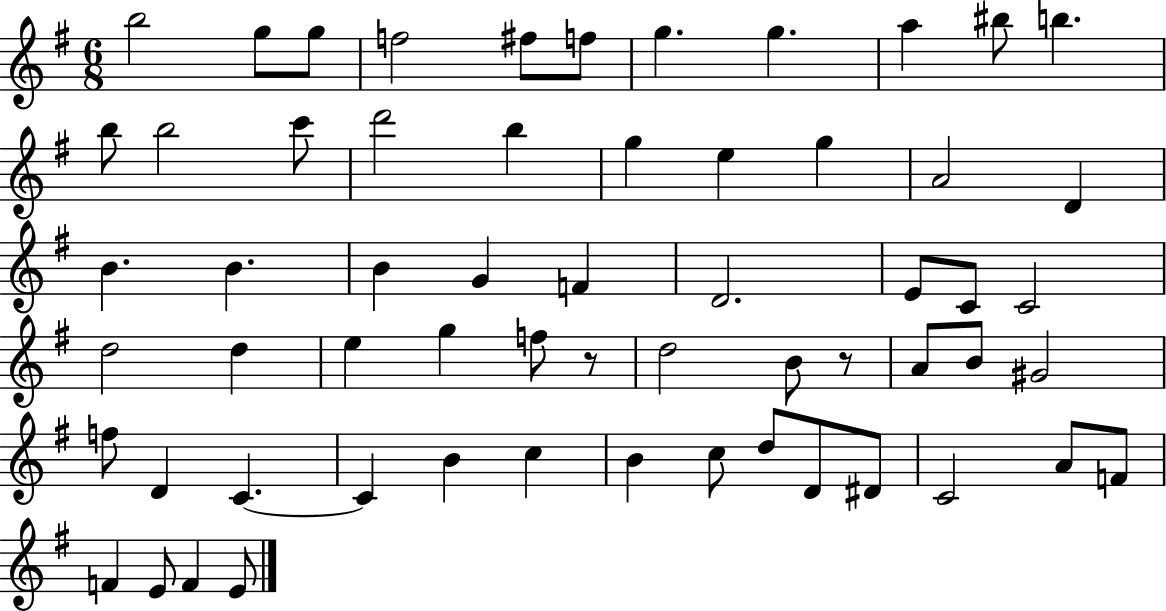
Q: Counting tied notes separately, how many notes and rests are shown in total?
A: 60